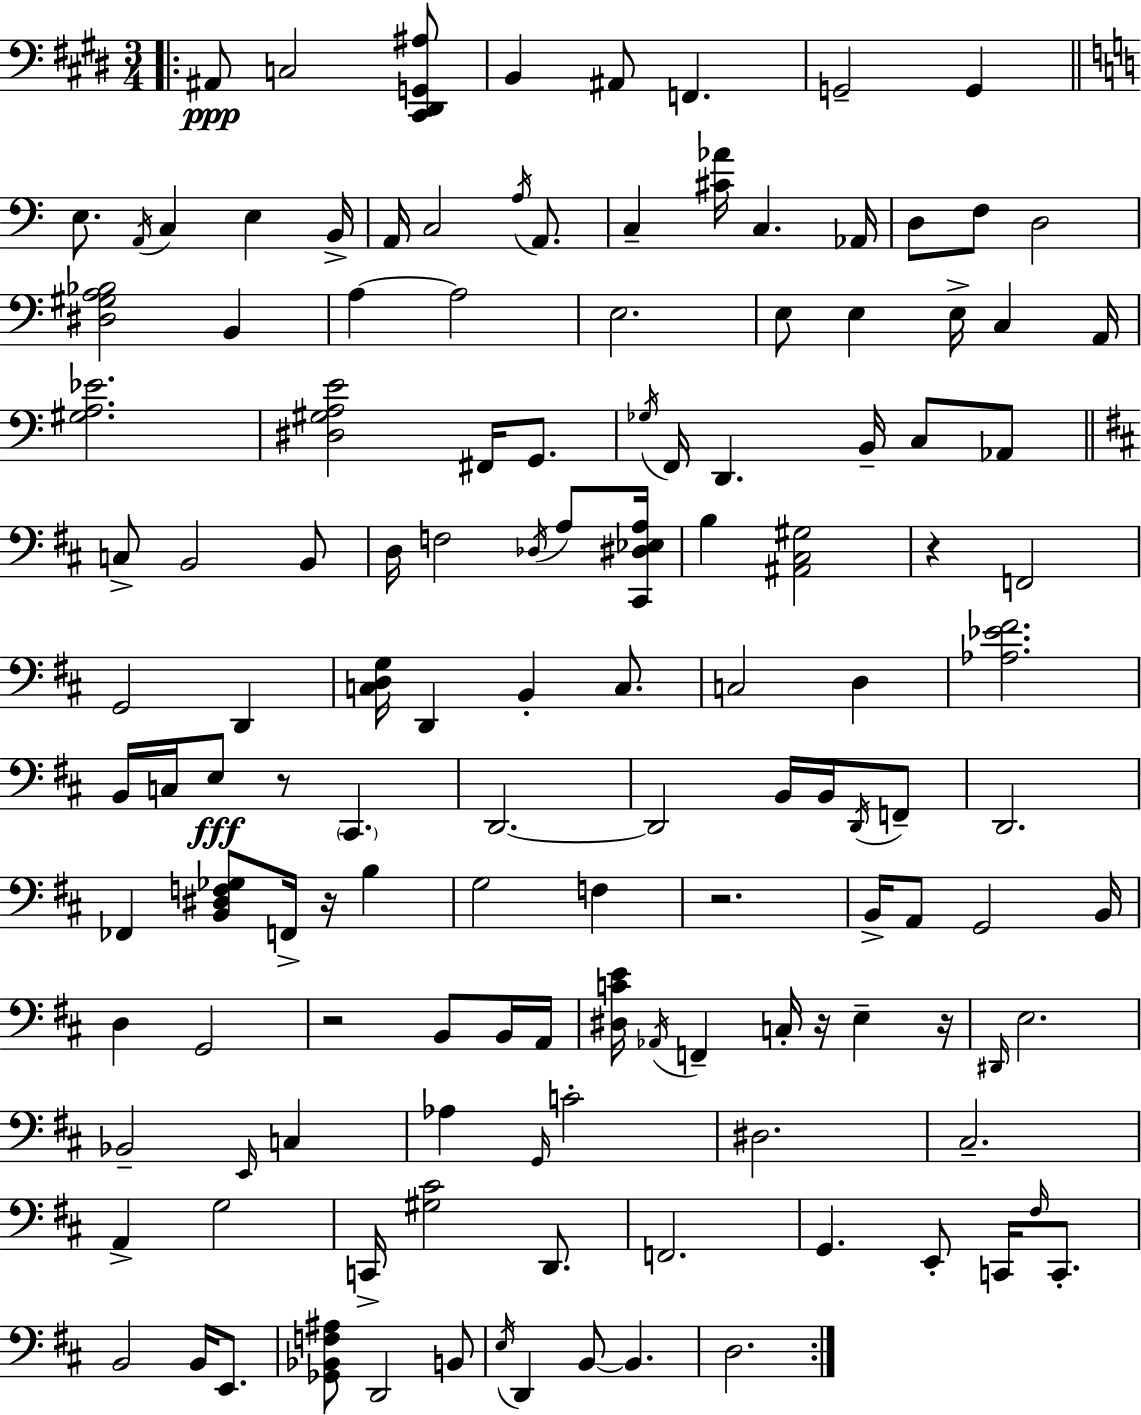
{
  \clef bass
  \numericTimeSignature
  \time 3/4
  \key e \major
  \repeat volta 2 { \bar ".|:" ais,8\ppp c2 <cis, dis, g, ais>8 | b,4 ais,8 f,4. | g,2-- g,4 | \bar "||" \break \key c \major e8. \acciaccatura { a,16 } c4 e4 b,16-> | a,16 c2 \acciaccatura { a16 } a,8. | c4-- <cis' aes'>16 c4. aes,16 | d8 f8 d2 | \break <dis gis a bes>2 b,4 | a4~ a2 | e2. | e8 e4 e16-> c4 a,16 | \break <gis a ees'>2. | <dis gis a e'>2 fis,16 g,8. | \acciaccatura { ges16 } f,16 d,4. b,16-- c8 aes,8 | \bar "||" \break \key b \minor c8-> b,2 b,8 | d16 f2 \acciaccatura { des16 } a8 <cis, dis ees a>16 | b4 <ais, cis gis>2 | r4 f,2 | \break g,2 d,4 | <c d g>16 d,4 b,4-. c8. | c2 d4 | <aes ees' fis'>2. | \break b,16 c16 e8\fff r8 \parenthesize cis,4. | d,2.~ | d,2 b,16 b,16 \acciaccatura { d,16 } f,8-- | d,2. | \break fes,4 <b, dis f ges>8 f,16-> r16 b4 | g2 f4 | r2. | b,16-> a,8 g,2 b,16 | \break d4 g,2 | r2 b,8 b,16 a,16 | <dis c' e'>16 \acciaccatura { aes,16 } f,4-- c16-. r16 e4-- r16 | \grace { dis,16 } e2. | \break bes,2-- \grace { e,16 } c4 | aes4 \grace { g,16 } c'2-. | dis2. | cis2.-- | \break a,4-> g2 | c,16-> <gis cis'>2 d,8. | f,2. | g,4. e,8-. c,16 \grace { fis16 } c,8.-. | \break b,2 b,16 e,8. | <ges, bes, f ais>8 d,2 b,8 | \acciaccatura { e16 } d,4 b,8~ b,4. | d2. | \break }
}